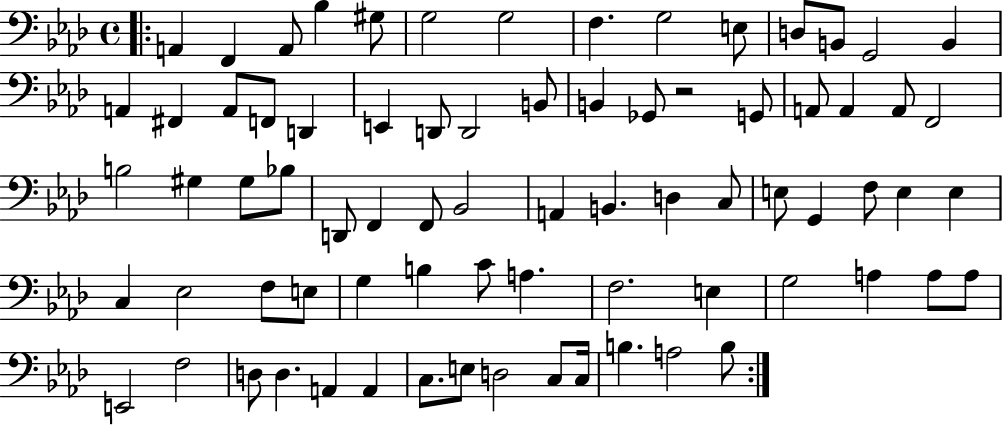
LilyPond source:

{
  \clef bass
  \time 4/4
  \defaultTimeSignature
  \key aes \major
  \repeat volta 2 { \bar ".|:" a,4 f,4 a,8 bes4 gis8 | g2 g2 | f4. g2 e8 | d8 b,8 g,2 b,4 | \break a,4 fis,4 a,8 f,8 d,4 | e,4 d,8 d,2 b,8 | b,4 ges,8 r2 g,8 | a,8 a,4 a,8 f,2 | \break b2 gis4 gis8 bes8 | d,8 f,4 f,8 bes,2 | a,4 b,4. d4 c8 | e8 g,4 f8 e4 e4 | \break c4 ees2 f8 e8 | g4 b4 c'8 a4. | f2. e4 | g2 a4 a8 a8 | \break e,2 f2 | d8 d4. a,4 a,4 | c8. e8 d2 c8 c16 | b4. a2 b8 | \break }
}